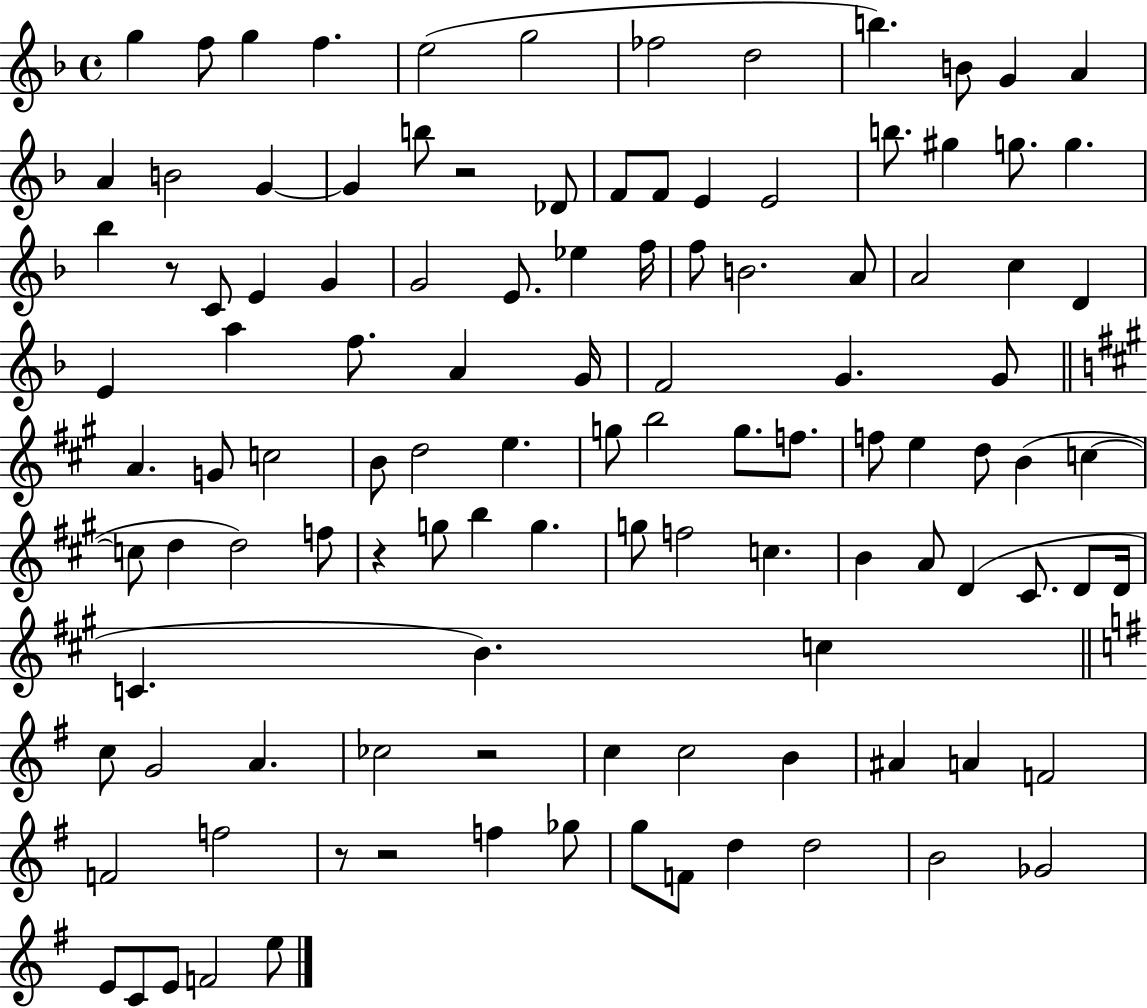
{
  \clef treble
  \time 4/4
  \defaultTimeSignature
  \key f \major
  g''4 f''8 g''4 f''4. | e''2( g''2 | fes''2 d''2 | b''4.) b'8 g'4 a'4 | \break a'4 b'2 g'4~ | g'4 b''8 r2 des'8 | f'8 f'8 e'4 e'2 | b''8. gis''4 g''8. g''4. | \break bes''4 r8 c'8 e'4 g'4 | g'2 e'8. ees''4 f''16 | f''8 b'2. a'8 | a'2 c''4 d'4 | \break e'4 a''4 f''8. a'4 g'16 | f'2 g'4. g'8 | \bar "||" \break \key a \major a'4. g'8 c''2 | b'8 d''2 e''4. | g''8 b''2 g''8. f''8. | f''8 e''4 d''8 b'4( c''4~ | \break c''8 d''4 d''2) f''8 | r4 g''8 b''4 g''4. | g''8 f''2 c''4. | b'4 a'8 d'4( cis'8. d'8 d'16 | \break c'4. b'4.) c''4 | \bar "||" \break \key g \major c''8 g'2 a'4. | ces''2 r2 | c''4 c''2 b'4 | ais'4 a'4 f'2 | \break f'2 f''2 | r8 r2 f''4 ges''8 | g''8 f'8 d''4 d''2 | b'2 ges'2 | \break e'8 c'8 e'8 f'2 e''8 | \bar "|."
}